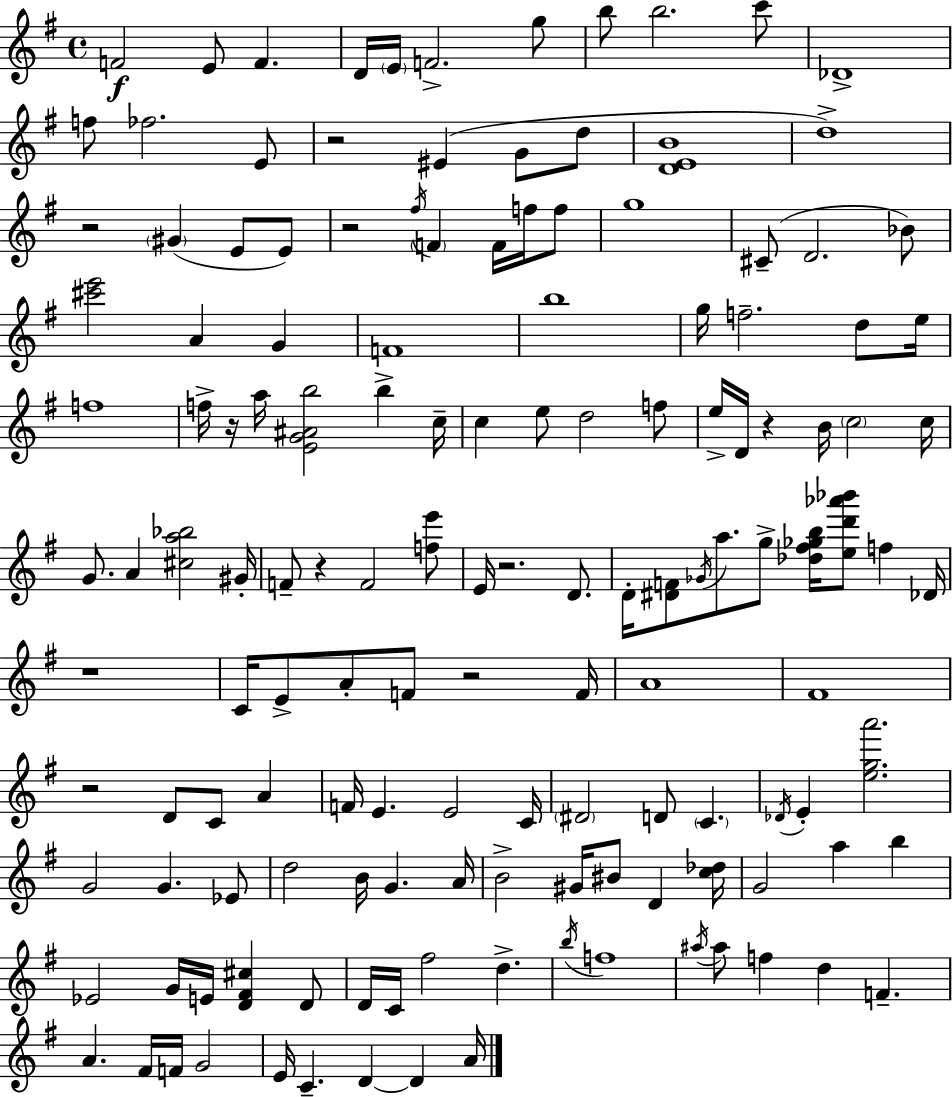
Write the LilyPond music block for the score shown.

{
  \clef treble
  \time 4/4
  \defaultTimeSignature
  \key g \major
  f'2\f e'8 f'4. | d'16 \parenthesize e'16 f'2.-> g''8 | b''8 b''2. c'''8 | des'1-> | \break f''8 fes''2. e'8 | r2 eis'4( g'8 d''8 | <d' e' b'>1 | d''1->) | \break r2 \parenthesize gis'4( e'8 e'8) | r2 \acciaccatura { fis''16 } \parenthesize f'4 f'16 f''16 f''8 | g''1 | cis'8--( d'2. bes'8) | \break <cis''' e'''>2 a'4 g'4 | f'1 | b''1 | g''16 f''2.-- d''8 e''16 | \break f''1 | f''16-> r16 a''16 <e' g' ais' b''>2 b''4-> c''16-- | c''4 e''8 d''2 f''8 | e''16-> d'16 r4 b'16 \parenthesize c''2 c''16 | \break g'8. a'4 <cis'' a'' bes''>2 gis'16-. | f'8-- r4 f'2 <f'' e'''>8 | e'16 r2. d'8. | d'16-. <dis' f'>8 \acciaccatura { ges'16 } a''8. g''8-> <des'' fis'' ges'' b''>16 <e'' d''' aes''' bes'''>8 f''4 des'16 | \break r1 | c'16 e'8-> a'8-. f'8 r2 f'16 | a'1 | fis'1 | \break r2 d'8 c'8 a'4 | f'16 e'4. e'2 c'16 | \parenthesize dis'2 d'8 \parenthesize c'4. | \acciaccatura { des'16 } e'4-. <e'' g'' a'''>2. | \break g'2 g'4. ees'8 | d''2 b'16 g'4. a'16 | b'2-> gis'16 bis'8 d'4 <c'' des''>16 | g'2 a''4 b''4 | \break ees'2 g'16 e'16 <d' fis' cis''>4 d'8 | d'16 c'16 fis''2 d''4.-> | \acciaccatura { b''16 } f''1 | \acciaccatura { ais''16 } ais''8 f''4 d''4 f'4.-- | \break a'4. fis'16 f'16 g'2 | e'16 c'4.-- d'4~ d'4 a'16 | \bar "|."
}